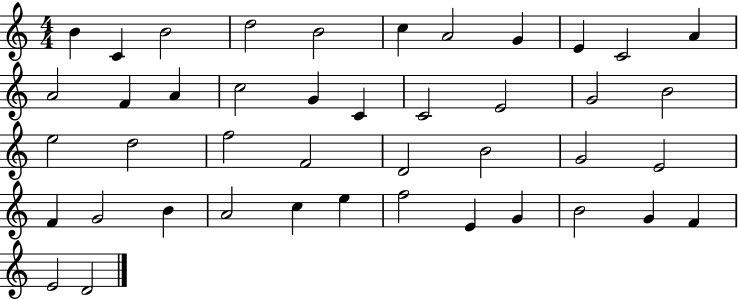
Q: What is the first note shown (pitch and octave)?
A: B4